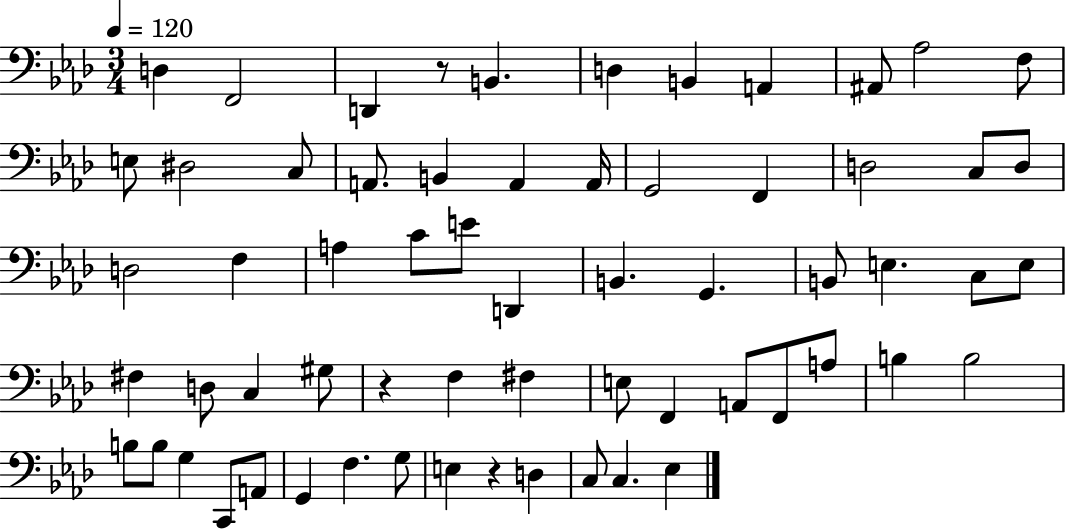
D3/q F2/h D2/q R/e B2/q. D3/q B2/q A2/q A#2/e Ab3/h F3/e E3/e D#3/h C3/e A2/e. B2/q A2/q A2/s G2/h F2/q D3/h C3/e D3/e D3/h F3/q A3/q C4/e E4/e D2/q B2/q. G2/q. B2/e E3/q. C3/e E3/e F#3/q D3/e C3/q G#3/e R/q F3/q F#3/q E3/e F2/q A2/e F2/e A3/e B3/q B3/h B3/e B3/e G3/q C2/e A2/e G2/q F3/q. G3/e E3/q R/q D3/q C3/e C3/q. Eb3/q